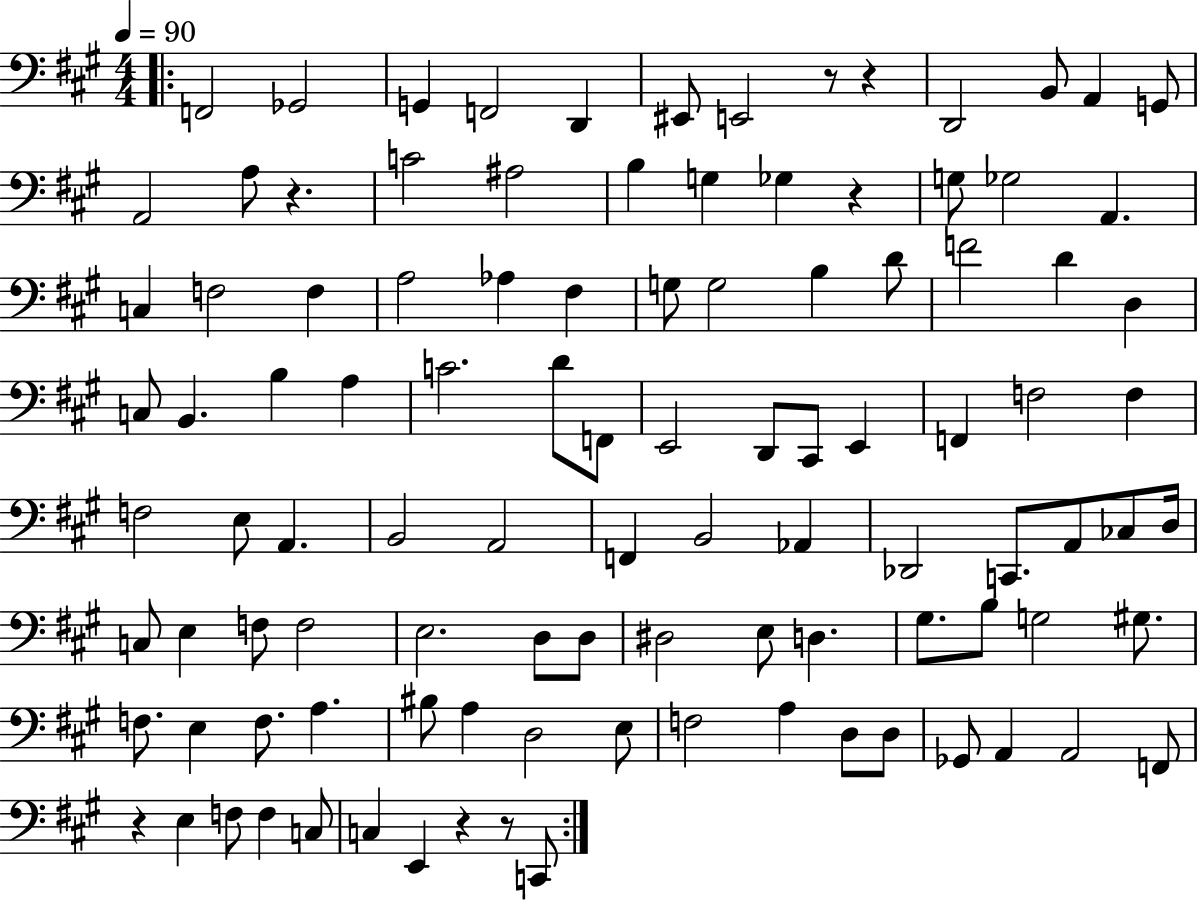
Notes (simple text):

F2/h Gb2/h G2/q F2/h D2/q E#2/e E2/h R/e R/q D2/h B2/e A2/q G2/e A2/h A3/e R/q. C4/h A#3/h B3/q G3/q Gb3/q R/q G3/e Gb3/h A2/q. C3/q F3/h F3/q A3/h Ab3/q F#3/q G3/e G3/h B3/q D4/e F4/h D4/q D3/q C3/e B2/q. B3/q A3/q C4/h. D4/e F2/e E2/h D2/e C#2/e E2/q F2/q F3/h F3/q F3/h E3/e A2/q. B2/h A2/h F2/q B2/h Ab2/q Db2/h C2/e. A2/e Cb3/e D3/s C3/e E3/q F3/e F3/h E3/h. D3/e D3/e D#3/h E3/e D3/q. G#3/e. B3/e G3/h G#3/e. F3/e. E3/q F3/e. A3/q. B#3/e A3/q D3/h E3/e F3/h A3/q D3/e D3/e Gb2/e A2/q A2/h F2/e R/q E3/q F3/e F3/q C3/e C3/q E2/q R/q R/e C2/e